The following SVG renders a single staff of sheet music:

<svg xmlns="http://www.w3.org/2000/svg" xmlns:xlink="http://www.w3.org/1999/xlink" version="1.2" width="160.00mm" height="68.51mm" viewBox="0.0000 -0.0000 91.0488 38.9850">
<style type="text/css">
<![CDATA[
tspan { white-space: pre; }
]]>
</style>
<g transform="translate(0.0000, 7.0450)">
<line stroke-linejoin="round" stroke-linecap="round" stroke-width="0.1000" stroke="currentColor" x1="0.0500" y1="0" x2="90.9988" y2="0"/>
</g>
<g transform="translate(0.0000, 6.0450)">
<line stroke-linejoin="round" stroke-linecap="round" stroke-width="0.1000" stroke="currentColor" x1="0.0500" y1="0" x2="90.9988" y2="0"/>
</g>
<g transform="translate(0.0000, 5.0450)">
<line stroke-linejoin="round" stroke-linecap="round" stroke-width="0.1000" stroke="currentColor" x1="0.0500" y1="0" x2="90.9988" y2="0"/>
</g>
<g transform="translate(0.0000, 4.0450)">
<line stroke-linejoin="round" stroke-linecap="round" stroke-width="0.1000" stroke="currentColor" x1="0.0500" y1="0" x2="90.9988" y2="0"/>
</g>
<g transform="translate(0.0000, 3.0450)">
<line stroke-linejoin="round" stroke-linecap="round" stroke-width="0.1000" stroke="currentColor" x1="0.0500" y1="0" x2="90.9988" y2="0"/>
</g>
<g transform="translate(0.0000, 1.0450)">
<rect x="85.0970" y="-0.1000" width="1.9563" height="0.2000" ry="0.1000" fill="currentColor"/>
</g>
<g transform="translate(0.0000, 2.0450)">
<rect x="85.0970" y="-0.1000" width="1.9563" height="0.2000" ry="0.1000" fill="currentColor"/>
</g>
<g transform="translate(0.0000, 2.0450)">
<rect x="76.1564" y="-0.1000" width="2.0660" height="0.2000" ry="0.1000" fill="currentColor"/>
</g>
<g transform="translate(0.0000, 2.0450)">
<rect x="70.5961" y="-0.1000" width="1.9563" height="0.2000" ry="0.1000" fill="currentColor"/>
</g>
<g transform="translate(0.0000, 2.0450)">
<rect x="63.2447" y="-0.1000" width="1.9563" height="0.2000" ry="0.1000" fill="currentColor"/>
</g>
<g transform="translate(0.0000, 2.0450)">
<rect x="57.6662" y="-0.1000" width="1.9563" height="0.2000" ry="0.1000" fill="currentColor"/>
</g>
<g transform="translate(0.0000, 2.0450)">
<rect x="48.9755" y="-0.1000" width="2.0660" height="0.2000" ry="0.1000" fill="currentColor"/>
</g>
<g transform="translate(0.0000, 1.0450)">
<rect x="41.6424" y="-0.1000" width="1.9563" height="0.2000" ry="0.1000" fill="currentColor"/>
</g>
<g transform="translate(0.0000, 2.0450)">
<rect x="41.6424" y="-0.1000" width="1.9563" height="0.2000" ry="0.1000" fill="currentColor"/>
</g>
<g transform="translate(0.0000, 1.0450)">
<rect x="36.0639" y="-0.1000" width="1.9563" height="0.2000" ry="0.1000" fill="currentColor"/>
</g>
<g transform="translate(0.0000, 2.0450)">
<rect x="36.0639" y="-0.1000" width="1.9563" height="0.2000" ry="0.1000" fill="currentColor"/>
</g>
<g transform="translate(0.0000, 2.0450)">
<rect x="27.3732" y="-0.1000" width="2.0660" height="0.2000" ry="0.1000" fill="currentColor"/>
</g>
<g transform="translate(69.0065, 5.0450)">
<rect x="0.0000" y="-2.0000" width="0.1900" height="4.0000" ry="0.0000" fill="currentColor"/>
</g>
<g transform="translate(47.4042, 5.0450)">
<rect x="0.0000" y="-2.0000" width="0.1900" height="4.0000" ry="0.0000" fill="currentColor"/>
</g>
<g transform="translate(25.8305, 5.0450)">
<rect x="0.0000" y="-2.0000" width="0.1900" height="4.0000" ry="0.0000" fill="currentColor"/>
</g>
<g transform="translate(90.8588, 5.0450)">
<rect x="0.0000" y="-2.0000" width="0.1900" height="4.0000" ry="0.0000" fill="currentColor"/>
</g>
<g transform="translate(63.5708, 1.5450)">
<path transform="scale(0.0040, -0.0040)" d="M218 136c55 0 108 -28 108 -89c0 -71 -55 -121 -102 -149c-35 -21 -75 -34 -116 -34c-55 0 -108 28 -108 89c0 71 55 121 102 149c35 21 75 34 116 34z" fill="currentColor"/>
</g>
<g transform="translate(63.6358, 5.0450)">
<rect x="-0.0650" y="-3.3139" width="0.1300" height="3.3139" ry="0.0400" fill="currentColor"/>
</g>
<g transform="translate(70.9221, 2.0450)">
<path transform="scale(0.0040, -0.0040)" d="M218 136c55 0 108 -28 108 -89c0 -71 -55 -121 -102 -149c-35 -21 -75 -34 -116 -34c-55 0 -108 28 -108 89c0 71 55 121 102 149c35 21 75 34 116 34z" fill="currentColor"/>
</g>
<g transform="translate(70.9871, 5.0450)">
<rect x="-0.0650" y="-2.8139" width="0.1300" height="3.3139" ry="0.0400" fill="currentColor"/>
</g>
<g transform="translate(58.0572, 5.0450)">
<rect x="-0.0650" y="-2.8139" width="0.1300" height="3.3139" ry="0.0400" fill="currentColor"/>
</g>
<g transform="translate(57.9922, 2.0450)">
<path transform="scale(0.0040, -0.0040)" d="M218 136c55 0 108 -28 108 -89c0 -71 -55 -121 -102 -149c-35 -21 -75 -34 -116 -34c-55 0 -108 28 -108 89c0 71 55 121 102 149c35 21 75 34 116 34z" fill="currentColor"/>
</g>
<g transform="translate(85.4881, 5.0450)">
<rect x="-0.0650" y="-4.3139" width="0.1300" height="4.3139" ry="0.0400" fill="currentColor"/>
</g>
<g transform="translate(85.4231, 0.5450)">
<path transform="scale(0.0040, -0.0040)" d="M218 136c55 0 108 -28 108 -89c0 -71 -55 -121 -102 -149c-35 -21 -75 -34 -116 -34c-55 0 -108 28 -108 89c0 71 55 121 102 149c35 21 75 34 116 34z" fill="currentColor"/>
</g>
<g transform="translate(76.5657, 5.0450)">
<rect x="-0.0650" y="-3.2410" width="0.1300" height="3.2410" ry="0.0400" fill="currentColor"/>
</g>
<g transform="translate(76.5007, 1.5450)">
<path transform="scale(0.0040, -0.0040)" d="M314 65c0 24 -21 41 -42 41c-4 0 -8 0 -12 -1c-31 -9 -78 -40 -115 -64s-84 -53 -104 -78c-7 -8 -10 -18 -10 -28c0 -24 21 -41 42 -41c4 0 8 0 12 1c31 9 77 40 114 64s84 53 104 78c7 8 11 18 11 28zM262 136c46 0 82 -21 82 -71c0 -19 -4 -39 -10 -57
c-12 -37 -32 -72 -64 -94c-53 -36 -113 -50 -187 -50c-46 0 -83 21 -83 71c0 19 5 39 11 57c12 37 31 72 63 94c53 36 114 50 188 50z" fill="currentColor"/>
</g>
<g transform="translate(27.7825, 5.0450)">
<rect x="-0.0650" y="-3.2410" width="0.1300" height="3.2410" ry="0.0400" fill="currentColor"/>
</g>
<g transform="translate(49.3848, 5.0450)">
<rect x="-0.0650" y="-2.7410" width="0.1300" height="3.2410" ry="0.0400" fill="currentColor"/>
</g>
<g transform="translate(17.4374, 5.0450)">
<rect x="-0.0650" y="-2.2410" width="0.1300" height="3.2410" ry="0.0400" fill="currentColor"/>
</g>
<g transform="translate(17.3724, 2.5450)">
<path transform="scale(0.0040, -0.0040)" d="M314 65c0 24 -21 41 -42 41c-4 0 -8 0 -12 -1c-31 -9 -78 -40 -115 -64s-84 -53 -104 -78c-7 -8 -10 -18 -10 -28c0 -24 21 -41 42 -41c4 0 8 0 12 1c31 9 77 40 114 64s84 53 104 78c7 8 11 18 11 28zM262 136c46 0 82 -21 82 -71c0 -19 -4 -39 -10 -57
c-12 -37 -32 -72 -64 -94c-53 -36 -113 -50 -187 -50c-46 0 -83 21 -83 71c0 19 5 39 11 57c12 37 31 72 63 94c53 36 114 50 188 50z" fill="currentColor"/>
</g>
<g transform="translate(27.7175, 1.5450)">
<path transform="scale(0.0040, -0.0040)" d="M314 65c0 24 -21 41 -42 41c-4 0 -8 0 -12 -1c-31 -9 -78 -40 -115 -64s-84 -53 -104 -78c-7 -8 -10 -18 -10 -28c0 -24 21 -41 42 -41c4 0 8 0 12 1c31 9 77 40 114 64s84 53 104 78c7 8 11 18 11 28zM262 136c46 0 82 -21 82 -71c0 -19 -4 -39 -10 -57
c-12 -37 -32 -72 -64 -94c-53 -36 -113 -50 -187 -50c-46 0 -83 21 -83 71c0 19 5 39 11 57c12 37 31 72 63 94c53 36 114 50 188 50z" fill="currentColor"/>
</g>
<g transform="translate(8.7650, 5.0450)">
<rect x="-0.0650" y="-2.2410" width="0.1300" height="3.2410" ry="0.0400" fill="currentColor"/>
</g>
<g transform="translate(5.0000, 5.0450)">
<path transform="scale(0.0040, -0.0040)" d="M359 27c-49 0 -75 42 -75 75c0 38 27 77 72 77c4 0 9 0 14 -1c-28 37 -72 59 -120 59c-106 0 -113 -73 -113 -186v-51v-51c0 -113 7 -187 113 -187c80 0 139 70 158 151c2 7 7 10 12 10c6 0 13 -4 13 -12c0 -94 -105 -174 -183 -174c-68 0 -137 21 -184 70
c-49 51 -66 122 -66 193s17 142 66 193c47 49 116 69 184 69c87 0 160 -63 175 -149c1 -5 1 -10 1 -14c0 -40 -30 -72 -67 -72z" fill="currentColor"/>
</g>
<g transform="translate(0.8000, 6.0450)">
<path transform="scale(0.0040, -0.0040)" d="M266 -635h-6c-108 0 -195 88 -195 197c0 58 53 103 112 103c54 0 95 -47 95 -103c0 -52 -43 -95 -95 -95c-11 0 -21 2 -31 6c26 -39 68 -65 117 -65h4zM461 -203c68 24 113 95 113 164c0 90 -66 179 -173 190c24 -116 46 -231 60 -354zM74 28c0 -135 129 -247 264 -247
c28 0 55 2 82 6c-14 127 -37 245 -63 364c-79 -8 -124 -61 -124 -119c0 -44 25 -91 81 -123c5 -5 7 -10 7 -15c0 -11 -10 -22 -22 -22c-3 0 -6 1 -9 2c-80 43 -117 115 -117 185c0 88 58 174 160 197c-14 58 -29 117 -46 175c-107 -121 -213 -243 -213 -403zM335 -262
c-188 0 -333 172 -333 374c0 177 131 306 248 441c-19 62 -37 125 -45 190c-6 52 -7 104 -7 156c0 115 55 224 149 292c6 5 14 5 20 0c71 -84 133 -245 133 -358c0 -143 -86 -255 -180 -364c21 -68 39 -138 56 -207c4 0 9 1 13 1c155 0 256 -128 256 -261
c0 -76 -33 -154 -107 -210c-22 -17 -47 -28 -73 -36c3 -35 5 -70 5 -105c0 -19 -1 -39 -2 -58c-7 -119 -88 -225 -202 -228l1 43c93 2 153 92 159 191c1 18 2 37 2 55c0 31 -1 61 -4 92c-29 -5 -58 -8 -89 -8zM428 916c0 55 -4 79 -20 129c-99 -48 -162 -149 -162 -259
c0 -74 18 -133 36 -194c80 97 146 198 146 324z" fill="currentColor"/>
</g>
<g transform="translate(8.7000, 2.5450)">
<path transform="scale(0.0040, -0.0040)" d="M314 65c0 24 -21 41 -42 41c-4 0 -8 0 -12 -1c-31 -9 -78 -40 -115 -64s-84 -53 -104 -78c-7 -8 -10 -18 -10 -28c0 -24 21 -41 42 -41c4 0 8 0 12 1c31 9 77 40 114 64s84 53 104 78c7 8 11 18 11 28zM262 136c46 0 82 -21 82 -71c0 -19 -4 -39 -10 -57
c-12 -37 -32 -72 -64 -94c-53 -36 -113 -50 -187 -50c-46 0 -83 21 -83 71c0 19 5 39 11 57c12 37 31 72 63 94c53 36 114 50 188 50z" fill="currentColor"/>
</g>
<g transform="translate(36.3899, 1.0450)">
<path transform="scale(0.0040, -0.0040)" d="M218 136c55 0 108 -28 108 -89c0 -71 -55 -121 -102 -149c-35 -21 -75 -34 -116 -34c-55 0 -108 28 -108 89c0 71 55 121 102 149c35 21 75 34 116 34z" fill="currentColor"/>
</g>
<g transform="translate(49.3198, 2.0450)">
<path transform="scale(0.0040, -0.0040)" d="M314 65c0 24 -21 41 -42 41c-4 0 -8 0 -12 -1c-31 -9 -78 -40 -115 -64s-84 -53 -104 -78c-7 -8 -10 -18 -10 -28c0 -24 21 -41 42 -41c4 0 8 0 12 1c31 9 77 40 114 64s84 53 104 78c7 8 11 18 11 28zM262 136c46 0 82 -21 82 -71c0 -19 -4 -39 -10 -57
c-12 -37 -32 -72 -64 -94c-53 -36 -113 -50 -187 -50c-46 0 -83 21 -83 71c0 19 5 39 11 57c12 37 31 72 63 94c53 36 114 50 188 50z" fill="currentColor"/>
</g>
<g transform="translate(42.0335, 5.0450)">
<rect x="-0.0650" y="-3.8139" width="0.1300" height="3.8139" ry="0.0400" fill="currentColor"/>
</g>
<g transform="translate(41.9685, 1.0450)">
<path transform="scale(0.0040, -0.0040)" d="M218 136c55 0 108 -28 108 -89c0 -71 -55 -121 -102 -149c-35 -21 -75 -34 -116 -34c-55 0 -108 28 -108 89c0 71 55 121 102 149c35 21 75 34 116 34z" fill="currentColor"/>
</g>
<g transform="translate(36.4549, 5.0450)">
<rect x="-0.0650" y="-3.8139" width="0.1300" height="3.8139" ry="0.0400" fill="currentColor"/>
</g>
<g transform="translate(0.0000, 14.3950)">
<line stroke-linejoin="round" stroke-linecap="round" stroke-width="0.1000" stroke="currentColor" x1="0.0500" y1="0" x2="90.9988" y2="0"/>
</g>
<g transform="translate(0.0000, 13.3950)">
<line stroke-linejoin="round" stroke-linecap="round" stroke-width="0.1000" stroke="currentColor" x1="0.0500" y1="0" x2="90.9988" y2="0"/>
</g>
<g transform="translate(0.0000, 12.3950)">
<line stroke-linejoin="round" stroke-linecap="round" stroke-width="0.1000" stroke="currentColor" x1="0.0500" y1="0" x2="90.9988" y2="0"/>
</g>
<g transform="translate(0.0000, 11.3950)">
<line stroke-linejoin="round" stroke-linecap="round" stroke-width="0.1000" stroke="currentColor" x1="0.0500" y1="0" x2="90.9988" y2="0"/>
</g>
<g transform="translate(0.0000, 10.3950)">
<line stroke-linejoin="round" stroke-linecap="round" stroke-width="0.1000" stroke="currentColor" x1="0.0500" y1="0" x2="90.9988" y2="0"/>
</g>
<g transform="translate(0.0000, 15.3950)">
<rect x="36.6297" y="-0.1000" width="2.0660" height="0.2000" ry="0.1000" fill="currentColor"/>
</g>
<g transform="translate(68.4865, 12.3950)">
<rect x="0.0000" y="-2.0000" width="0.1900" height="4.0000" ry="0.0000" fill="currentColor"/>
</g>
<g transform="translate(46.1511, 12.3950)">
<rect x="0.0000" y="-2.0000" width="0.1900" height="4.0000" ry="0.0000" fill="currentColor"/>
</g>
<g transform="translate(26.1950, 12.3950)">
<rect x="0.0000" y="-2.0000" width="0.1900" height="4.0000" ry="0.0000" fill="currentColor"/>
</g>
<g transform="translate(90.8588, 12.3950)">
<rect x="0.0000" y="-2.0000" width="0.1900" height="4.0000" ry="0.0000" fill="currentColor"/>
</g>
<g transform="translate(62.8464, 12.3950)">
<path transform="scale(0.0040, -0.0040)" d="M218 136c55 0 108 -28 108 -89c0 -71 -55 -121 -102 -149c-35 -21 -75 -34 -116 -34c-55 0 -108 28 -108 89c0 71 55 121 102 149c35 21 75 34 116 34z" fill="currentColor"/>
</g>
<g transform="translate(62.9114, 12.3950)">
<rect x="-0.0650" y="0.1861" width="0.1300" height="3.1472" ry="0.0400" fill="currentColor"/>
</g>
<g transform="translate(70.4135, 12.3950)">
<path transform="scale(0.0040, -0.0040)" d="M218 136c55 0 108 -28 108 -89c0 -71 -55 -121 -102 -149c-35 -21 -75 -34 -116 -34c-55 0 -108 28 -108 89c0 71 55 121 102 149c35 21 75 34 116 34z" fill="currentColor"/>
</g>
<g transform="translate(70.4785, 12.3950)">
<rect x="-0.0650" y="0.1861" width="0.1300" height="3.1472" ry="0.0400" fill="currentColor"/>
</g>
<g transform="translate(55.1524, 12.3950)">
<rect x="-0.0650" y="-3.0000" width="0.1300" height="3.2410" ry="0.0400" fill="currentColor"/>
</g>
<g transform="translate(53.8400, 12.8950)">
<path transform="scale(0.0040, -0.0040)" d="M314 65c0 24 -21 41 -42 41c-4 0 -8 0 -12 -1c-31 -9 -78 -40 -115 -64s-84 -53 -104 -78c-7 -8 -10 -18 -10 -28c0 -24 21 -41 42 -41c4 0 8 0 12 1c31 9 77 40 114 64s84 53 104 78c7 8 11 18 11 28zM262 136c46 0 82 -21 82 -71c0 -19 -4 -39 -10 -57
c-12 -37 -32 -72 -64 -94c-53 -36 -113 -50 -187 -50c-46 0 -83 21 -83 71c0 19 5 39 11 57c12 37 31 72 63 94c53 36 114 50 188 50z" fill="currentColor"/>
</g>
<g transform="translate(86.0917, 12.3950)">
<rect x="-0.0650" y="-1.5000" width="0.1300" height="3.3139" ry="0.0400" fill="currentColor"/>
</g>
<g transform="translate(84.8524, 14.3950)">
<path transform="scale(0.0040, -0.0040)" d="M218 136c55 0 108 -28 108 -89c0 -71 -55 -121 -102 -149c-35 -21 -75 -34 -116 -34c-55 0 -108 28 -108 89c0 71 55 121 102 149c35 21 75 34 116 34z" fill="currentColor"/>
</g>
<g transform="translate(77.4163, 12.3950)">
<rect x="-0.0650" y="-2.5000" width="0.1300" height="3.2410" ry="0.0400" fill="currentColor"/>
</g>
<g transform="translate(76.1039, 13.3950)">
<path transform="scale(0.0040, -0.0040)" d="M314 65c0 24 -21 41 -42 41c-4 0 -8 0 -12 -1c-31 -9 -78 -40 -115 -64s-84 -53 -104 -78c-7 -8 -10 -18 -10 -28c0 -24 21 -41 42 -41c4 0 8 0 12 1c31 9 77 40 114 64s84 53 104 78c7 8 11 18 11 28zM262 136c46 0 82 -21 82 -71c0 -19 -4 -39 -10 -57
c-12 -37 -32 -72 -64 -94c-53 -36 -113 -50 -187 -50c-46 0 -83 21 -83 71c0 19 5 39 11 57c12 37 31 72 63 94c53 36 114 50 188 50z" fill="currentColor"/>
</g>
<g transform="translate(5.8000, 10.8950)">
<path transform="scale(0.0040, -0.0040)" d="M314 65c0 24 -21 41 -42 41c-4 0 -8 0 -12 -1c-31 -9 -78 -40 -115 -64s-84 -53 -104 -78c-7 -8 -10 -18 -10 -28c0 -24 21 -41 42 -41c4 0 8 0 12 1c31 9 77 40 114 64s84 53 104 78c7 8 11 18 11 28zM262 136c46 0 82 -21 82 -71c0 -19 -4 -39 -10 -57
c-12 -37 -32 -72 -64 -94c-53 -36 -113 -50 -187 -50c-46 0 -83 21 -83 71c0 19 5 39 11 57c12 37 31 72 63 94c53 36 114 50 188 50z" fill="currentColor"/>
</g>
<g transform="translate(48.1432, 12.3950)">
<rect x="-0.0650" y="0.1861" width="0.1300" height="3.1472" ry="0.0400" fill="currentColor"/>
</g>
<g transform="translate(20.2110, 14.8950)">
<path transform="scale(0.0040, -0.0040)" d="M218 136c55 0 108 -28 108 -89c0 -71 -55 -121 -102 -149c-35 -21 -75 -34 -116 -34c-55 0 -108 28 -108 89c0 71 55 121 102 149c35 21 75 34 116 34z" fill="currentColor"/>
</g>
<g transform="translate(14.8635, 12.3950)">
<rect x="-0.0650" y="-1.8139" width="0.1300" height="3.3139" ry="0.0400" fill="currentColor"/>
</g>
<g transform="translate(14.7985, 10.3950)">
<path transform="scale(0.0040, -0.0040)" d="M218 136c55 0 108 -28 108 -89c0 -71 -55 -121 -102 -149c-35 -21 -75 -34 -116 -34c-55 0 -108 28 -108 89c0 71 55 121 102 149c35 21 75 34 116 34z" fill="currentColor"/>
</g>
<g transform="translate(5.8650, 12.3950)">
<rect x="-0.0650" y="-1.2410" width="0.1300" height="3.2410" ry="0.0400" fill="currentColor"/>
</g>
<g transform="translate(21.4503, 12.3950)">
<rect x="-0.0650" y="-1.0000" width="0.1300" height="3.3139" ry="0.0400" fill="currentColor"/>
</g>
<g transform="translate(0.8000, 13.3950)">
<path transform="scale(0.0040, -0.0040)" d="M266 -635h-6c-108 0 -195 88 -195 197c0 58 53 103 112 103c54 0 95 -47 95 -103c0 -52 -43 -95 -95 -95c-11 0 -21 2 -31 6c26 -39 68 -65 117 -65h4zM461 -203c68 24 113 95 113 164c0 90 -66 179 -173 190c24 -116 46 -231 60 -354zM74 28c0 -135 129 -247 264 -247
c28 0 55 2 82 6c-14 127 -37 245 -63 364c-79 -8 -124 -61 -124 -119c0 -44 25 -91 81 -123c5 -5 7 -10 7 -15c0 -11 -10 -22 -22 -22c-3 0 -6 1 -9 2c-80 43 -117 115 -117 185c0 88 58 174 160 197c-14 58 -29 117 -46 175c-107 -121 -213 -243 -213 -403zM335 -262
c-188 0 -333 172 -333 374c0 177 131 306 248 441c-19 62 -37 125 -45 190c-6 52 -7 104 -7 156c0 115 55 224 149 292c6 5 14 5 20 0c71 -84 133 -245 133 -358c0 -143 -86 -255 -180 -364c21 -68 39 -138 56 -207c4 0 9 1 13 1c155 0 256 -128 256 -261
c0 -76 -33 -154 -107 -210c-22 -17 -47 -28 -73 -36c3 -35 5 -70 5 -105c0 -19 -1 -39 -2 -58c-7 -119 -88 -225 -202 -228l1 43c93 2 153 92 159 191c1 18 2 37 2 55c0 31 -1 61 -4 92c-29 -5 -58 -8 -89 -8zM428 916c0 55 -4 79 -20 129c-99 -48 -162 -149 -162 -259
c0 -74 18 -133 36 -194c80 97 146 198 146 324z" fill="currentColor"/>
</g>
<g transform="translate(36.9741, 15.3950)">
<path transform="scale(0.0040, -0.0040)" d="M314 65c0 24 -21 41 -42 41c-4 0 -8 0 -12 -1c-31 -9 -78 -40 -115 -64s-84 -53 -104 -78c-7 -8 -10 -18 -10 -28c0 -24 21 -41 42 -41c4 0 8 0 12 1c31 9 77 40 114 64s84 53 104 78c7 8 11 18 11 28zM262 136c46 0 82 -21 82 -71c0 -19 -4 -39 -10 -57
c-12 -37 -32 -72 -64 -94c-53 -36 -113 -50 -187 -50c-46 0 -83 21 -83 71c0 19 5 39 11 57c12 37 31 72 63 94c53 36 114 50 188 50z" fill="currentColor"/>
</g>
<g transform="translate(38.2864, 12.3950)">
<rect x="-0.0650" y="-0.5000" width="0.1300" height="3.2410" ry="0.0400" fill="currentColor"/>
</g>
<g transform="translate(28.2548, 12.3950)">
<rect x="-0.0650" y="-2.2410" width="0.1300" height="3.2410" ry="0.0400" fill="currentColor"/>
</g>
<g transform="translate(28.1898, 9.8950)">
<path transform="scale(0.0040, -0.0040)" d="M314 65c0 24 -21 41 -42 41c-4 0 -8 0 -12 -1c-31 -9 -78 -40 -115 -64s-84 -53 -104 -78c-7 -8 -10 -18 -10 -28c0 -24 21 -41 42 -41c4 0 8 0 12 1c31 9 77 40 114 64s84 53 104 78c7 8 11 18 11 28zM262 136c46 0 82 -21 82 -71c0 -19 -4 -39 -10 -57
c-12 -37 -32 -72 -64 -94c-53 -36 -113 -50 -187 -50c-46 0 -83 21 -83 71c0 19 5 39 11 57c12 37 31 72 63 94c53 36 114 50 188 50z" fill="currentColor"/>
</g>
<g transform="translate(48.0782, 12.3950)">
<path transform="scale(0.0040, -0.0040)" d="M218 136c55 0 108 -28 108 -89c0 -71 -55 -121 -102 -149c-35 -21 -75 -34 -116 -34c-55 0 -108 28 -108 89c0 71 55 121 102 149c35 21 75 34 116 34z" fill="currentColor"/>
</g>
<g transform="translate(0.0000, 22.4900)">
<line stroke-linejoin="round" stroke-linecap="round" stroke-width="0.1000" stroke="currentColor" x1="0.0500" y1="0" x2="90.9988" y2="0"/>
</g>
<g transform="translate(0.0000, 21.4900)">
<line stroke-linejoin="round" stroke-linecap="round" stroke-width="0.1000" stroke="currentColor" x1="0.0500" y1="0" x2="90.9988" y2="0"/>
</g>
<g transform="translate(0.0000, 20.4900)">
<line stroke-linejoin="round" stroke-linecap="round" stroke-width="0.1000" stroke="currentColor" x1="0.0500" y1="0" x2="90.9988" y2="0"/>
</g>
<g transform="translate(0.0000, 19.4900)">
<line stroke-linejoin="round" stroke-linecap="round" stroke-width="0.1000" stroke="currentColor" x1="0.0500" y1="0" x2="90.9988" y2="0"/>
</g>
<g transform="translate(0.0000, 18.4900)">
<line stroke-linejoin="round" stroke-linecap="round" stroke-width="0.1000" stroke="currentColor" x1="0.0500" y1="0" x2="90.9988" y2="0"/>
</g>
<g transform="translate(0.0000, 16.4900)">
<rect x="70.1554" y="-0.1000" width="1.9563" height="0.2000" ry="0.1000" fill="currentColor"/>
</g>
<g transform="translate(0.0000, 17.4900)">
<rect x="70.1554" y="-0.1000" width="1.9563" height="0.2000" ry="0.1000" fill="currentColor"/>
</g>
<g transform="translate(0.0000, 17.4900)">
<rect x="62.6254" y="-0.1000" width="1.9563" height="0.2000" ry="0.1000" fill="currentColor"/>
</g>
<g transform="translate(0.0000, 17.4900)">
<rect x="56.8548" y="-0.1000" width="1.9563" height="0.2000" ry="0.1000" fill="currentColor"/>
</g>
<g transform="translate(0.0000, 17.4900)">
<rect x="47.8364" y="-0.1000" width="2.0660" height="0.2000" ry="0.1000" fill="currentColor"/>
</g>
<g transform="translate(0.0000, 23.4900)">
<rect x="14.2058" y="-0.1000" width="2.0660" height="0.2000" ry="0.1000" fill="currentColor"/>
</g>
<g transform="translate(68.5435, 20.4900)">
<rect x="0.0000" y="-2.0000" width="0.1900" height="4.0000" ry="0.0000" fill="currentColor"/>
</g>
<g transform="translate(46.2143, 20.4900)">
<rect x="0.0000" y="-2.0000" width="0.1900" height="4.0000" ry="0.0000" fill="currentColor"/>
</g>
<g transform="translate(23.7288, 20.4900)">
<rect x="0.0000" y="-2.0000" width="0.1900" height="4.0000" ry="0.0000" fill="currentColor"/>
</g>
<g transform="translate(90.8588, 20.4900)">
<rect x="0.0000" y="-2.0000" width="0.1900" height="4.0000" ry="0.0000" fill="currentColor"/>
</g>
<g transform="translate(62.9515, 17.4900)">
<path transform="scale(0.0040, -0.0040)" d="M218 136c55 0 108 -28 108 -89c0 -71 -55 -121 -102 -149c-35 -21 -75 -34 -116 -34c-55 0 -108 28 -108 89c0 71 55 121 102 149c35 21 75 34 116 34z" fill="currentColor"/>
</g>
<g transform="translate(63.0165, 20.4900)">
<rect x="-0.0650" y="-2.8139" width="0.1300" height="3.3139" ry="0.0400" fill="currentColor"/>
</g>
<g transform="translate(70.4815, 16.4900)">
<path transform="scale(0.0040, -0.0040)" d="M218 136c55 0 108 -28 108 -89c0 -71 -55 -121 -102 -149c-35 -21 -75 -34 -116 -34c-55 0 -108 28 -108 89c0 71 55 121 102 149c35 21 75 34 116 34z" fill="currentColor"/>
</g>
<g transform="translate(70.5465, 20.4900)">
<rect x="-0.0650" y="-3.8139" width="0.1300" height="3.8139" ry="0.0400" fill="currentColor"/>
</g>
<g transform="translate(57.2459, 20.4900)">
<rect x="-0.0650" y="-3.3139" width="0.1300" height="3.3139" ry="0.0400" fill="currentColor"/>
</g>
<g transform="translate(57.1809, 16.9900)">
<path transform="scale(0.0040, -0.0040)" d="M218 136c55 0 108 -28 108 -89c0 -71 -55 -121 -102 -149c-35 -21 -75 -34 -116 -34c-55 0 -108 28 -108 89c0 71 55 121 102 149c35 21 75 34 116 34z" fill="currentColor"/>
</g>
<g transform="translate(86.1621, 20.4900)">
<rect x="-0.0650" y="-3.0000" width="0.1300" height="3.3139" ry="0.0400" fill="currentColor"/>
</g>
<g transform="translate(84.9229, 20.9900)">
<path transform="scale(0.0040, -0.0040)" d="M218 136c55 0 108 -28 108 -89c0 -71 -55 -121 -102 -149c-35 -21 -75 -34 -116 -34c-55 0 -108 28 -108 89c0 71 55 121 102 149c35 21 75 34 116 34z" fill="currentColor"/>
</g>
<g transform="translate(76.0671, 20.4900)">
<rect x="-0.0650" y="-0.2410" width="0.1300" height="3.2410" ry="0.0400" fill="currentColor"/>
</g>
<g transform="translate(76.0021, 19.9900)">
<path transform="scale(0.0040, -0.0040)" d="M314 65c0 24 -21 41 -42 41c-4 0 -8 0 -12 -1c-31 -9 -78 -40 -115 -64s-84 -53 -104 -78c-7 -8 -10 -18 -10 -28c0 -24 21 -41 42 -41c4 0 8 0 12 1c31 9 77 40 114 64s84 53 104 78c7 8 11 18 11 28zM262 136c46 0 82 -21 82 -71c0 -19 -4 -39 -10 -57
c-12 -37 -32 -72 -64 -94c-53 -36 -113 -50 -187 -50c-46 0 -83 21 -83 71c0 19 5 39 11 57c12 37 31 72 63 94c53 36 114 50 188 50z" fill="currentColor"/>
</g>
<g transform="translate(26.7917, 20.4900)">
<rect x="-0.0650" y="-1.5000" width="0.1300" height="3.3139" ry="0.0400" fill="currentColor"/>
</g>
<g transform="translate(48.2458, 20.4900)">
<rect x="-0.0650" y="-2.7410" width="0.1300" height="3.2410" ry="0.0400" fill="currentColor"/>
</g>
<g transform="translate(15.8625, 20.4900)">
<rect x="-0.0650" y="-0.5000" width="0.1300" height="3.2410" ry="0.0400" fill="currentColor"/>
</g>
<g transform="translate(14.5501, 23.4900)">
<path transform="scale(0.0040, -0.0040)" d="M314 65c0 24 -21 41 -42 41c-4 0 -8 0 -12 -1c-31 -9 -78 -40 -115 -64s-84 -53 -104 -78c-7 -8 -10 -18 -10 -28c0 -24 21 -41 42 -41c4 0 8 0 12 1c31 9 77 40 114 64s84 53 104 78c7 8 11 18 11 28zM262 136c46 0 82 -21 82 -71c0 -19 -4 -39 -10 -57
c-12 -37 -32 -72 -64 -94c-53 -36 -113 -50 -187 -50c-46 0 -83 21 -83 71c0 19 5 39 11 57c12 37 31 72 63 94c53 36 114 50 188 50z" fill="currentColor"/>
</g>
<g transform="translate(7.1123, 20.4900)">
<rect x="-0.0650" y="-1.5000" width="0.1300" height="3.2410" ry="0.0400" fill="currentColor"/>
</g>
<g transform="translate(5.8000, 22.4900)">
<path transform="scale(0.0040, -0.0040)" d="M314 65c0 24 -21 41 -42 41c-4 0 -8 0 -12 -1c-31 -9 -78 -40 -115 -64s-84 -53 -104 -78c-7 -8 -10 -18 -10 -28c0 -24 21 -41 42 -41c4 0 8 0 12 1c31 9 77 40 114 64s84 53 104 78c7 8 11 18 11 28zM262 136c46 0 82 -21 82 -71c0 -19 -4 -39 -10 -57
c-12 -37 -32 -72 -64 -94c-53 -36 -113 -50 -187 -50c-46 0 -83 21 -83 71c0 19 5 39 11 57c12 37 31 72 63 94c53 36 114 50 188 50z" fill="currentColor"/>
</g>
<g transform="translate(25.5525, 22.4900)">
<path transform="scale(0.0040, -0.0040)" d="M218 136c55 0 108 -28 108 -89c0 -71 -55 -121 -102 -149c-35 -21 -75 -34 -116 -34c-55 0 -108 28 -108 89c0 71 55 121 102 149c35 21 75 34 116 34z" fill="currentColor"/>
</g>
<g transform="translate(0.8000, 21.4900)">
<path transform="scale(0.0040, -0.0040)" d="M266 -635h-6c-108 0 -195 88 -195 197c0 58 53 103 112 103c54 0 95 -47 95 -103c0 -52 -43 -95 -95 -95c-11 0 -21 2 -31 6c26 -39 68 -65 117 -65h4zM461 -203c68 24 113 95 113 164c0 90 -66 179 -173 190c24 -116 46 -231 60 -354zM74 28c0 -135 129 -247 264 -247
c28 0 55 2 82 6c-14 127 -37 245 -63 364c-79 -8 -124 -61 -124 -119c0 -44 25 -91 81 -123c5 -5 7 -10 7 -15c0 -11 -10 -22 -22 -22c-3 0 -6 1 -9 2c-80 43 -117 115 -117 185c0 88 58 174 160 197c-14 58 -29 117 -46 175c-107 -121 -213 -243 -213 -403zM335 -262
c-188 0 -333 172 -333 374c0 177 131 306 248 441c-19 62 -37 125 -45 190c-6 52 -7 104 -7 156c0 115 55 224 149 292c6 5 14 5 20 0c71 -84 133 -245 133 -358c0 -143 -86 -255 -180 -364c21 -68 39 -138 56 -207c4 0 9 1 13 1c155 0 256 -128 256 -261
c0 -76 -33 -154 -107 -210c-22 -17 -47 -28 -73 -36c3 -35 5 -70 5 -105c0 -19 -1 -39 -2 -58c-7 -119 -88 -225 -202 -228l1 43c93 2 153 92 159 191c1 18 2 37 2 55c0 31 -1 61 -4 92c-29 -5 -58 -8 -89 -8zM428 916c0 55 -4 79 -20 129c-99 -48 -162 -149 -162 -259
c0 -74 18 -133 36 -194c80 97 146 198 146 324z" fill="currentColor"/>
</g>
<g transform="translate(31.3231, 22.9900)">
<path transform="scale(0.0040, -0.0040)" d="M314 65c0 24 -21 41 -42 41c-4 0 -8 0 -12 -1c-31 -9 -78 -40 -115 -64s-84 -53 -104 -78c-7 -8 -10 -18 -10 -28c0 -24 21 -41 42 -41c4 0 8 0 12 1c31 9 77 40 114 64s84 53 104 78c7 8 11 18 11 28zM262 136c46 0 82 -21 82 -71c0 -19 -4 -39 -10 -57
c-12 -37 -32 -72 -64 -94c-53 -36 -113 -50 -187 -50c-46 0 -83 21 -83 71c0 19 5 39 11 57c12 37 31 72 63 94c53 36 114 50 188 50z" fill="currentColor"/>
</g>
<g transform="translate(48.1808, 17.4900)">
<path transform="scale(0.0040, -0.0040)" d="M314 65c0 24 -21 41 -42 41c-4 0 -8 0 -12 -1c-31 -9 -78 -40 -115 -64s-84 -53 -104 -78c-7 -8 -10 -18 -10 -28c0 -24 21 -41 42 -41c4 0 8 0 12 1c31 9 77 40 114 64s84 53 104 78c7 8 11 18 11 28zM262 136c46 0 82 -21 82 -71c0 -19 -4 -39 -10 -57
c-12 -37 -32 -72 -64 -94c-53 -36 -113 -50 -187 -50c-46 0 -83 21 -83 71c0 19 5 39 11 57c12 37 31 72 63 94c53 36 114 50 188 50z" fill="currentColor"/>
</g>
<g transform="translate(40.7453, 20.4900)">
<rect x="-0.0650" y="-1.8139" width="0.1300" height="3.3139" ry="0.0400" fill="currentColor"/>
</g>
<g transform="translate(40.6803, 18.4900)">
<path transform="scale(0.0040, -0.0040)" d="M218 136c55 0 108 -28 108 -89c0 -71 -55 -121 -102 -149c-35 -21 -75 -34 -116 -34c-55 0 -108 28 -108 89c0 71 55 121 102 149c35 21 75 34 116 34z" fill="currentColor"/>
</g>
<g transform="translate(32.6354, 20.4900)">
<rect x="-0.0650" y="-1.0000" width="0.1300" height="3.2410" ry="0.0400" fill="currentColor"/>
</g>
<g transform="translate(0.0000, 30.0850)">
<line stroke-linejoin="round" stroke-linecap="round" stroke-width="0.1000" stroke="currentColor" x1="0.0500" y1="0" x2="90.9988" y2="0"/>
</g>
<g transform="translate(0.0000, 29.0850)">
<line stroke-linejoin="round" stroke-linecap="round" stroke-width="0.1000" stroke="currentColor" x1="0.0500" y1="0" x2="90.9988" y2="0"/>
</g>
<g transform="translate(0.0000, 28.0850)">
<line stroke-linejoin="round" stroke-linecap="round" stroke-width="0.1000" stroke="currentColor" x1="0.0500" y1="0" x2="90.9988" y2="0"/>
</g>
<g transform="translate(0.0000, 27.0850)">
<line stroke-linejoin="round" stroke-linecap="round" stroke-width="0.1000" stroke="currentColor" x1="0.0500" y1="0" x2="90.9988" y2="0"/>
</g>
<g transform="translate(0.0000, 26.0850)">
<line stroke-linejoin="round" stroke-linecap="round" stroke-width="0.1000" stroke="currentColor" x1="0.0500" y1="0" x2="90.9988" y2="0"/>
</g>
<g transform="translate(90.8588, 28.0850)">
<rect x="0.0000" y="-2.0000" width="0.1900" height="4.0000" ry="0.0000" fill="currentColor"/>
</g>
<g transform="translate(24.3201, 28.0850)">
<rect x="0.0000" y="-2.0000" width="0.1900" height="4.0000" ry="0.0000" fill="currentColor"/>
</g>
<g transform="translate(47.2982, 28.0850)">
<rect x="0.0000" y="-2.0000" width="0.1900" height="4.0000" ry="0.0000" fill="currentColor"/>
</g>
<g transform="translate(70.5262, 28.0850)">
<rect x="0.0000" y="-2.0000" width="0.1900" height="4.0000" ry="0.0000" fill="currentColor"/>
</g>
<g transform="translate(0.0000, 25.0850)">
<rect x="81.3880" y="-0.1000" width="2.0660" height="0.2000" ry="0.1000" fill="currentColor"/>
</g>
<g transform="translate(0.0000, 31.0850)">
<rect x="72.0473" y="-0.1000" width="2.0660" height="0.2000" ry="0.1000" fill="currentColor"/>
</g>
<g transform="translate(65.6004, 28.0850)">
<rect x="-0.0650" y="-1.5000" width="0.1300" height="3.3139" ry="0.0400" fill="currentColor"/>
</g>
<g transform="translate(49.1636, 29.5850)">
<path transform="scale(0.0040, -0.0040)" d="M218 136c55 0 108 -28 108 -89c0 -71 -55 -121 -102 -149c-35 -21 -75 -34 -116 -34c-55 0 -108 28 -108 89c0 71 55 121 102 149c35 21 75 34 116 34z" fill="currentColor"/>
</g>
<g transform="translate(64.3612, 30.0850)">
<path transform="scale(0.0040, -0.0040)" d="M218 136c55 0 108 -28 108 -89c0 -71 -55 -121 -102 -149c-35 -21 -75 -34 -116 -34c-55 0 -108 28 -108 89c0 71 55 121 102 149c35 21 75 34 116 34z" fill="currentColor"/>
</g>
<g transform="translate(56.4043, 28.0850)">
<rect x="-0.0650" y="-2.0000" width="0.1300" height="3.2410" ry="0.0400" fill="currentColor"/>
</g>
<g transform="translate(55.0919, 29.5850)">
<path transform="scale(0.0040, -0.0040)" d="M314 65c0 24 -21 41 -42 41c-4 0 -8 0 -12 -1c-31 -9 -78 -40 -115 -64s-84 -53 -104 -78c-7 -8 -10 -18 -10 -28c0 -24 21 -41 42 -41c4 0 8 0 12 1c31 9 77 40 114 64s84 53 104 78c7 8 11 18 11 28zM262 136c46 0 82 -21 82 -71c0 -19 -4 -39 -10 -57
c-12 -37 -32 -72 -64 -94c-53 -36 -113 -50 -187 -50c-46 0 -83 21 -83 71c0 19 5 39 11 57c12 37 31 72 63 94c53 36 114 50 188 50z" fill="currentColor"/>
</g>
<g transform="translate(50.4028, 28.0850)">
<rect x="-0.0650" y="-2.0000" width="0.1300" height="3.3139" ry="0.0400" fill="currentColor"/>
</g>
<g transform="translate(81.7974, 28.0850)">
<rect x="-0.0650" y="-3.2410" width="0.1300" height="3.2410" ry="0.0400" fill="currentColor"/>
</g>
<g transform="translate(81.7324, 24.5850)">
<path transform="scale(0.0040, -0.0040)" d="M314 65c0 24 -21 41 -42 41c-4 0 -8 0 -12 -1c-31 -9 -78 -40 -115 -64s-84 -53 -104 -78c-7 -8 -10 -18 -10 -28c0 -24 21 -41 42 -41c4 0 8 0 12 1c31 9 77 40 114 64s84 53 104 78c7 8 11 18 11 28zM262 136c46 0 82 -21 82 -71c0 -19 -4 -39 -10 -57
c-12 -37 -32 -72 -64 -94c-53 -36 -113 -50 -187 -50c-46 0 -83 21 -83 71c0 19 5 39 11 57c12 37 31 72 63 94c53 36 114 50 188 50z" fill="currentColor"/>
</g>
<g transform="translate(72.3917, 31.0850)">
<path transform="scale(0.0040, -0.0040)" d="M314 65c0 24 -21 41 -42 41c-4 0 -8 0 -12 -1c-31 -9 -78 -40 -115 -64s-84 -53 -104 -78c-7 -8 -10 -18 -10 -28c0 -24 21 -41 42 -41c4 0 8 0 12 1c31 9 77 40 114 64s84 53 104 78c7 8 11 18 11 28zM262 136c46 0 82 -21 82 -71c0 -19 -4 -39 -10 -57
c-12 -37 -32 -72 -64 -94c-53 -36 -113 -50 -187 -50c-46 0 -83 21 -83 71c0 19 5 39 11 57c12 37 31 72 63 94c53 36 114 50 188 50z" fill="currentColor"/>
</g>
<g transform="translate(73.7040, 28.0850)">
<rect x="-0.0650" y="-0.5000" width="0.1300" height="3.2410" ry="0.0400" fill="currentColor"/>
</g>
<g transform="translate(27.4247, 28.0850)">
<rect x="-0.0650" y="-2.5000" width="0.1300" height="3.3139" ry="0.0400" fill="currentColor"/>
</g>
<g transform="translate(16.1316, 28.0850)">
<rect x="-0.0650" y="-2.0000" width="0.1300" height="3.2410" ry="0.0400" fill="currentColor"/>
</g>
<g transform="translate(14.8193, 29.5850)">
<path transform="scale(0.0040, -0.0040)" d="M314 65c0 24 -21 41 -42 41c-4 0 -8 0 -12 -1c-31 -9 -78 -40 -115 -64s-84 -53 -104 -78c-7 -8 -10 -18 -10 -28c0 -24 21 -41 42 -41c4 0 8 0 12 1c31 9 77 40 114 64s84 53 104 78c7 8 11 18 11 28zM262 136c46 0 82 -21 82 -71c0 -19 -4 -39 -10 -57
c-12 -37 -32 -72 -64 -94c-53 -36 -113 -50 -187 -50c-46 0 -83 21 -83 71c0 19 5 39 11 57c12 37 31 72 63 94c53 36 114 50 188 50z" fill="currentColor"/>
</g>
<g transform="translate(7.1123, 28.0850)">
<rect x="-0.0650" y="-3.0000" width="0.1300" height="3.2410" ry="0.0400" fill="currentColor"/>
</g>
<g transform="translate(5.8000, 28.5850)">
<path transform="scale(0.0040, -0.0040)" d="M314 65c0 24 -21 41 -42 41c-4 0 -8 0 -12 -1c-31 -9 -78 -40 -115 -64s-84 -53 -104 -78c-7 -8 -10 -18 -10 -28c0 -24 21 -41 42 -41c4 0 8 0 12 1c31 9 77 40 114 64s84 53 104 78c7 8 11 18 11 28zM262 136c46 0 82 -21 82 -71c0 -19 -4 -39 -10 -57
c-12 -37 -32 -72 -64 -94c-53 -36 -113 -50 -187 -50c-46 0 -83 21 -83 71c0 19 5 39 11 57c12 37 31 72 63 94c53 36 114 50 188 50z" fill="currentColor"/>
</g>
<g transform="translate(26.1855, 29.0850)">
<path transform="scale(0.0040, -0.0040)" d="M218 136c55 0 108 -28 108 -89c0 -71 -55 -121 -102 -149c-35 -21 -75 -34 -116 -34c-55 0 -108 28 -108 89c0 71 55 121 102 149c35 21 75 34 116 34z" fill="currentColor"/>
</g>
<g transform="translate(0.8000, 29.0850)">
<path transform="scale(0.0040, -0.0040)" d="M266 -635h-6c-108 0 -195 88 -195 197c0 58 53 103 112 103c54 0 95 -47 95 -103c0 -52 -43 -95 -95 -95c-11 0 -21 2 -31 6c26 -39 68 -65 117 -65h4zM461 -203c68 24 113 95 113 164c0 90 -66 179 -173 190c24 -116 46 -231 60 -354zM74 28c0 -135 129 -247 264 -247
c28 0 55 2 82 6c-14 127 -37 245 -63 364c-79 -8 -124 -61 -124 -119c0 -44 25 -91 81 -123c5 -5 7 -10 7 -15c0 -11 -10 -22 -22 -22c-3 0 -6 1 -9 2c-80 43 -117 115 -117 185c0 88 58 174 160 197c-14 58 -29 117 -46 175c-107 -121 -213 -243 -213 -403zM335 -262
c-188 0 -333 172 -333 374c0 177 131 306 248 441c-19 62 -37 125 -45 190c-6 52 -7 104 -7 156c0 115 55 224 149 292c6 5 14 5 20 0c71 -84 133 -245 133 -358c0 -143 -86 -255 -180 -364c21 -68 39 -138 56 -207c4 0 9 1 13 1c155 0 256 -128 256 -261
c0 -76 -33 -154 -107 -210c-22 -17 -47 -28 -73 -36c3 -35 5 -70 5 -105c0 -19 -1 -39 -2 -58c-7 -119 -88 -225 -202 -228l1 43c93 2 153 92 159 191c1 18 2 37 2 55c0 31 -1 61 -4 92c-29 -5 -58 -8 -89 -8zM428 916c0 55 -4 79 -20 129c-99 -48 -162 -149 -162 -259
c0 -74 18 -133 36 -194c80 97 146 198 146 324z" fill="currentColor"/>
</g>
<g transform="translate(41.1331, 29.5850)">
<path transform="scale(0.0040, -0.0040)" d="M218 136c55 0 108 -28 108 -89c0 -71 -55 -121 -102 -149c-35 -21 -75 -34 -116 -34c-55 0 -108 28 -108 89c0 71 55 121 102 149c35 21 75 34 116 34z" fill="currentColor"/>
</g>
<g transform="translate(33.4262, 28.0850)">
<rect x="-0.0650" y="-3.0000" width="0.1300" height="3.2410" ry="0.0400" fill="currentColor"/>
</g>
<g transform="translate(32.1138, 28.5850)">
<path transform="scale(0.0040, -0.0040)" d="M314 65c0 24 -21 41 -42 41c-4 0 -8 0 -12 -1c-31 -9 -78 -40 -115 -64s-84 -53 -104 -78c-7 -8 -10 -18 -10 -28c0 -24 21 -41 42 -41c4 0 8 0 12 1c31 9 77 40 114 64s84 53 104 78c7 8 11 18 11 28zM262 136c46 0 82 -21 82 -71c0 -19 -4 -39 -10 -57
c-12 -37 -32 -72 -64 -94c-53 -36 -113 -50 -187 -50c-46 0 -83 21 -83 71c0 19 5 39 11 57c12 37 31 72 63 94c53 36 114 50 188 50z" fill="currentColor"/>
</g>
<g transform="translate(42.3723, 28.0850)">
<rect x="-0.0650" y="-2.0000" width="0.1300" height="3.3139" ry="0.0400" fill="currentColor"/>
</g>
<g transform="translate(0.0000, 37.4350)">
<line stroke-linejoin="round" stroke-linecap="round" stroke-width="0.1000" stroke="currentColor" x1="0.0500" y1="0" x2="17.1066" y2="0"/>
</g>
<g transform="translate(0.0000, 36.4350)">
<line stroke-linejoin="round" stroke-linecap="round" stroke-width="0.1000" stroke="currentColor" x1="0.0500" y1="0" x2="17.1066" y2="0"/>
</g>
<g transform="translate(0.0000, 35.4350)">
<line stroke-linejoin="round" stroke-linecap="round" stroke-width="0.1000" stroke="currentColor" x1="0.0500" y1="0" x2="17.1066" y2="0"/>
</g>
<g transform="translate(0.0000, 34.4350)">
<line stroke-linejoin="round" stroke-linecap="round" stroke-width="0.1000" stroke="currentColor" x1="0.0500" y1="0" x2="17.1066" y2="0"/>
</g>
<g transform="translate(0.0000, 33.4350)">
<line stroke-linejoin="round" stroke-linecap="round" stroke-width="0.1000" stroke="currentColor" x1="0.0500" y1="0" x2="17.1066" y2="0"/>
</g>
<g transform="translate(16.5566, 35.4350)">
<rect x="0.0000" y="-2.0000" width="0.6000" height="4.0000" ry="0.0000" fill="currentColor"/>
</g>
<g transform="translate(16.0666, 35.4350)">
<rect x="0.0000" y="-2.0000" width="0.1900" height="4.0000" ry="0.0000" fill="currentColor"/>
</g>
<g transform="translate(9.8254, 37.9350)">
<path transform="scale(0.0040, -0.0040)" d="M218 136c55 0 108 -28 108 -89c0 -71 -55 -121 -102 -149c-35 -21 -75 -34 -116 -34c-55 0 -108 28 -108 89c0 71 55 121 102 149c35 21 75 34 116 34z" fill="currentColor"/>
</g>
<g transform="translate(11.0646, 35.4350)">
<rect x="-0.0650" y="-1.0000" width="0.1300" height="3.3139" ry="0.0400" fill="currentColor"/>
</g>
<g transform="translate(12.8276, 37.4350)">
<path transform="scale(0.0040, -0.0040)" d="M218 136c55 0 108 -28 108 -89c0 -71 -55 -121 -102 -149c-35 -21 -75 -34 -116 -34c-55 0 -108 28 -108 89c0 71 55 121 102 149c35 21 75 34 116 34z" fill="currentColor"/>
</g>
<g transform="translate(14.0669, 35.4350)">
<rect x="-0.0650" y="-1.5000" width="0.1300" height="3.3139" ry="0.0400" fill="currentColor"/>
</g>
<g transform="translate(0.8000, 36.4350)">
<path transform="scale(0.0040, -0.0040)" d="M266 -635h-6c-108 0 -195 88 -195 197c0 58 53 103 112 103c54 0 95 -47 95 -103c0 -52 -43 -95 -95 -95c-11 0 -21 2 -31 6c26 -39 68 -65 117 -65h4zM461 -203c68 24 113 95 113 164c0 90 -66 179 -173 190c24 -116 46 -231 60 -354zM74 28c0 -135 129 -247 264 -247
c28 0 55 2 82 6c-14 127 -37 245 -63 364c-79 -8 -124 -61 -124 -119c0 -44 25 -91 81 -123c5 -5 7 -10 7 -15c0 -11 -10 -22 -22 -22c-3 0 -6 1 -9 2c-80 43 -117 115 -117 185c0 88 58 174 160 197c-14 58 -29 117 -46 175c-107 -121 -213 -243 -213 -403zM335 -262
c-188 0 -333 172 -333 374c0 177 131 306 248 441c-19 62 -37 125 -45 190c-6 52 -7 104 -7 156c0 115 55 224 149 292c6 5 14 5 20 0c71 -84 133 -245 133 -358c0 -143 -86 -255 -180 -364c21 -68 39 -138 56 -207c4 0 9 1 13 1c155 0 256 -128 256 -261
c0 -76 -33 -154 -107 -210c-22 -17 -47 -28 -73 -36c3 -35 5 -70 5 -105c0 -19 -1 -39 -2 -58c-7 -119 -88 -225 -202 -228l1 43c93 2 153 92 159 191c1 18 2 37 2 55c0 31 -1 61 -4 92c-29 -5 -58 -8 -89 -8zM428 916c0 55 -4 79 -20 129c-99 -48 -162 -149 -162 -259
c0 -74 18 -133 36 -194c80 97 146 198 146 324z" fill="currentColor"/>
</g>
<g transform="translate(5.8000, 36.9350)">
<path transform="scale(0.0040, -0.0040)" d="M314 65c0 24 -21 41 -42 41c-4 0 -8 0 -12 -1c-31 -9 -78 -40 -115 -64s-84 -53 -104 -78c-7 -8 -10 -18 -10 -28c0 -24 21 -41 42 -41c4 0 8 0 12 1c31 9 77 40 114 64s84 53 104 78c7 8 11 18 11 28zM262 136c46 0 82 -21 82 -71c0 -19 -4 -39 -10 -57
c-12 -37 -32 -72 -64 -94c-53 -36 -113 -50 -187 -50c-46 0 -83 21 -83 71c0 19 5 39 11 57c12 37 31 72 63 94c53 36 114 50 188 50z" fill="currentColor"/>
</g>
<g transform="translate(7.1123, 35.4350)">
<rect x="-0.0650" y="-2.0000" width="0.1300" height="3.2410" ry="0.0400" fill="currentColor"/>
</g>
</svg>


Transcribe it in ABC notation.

X:1
T:
M:C
L:1/8
K:C
g4 g4 | b4 c'2 c'2 | a4 a2 b2 | a2 b4 d'2 |
e4 f2 D2 | g4 C4 | B2 A4 B2 | B2 G4 E2 |
E4 C4 | E2 D4 f2 | a4 b2 a2 | c'2 c4 A2 |
A4 F4 | G2 A4 F2 | F2 F4 E2 | C4 b4 |
F4 D2 E2 |]